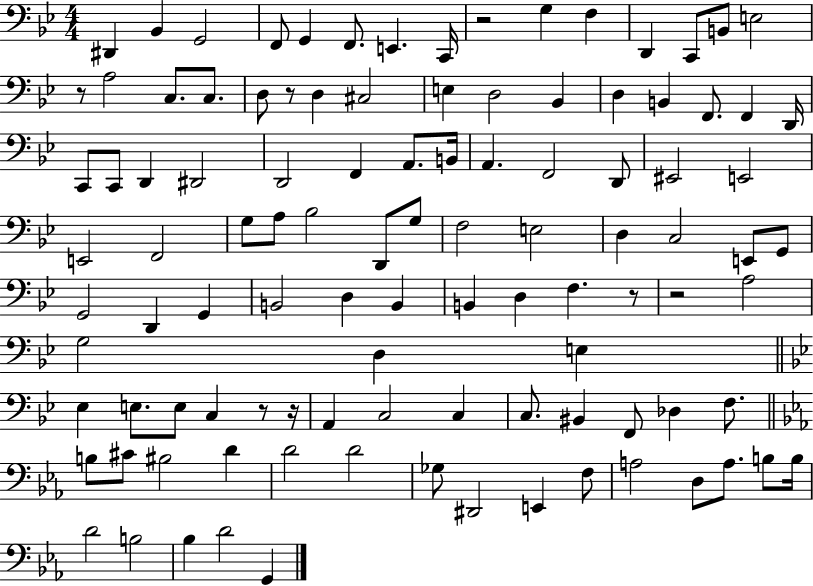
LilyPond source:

{
  \clef bass
  \numericTimeSignature
  \time 4/4
  \key bes \major
  dis,4 bes,4 g,2 | f,8 g,4 f,8. e,4. c,16 | r2 g4 f4 | d,4 c,8 b,8 e2 | \break r8 a2 c8. c8. | d8 r8 d4 cis2 | e4 d2 bes,4 | d4 b,4 f,8. f,4 d,16 | \break c,8 c,8 d,4 dis,2 | d,2 f,4 a,8. b,16 | a,4. f,2 d,8 | eis,2 e,2 | \break e,2 f,2 | g8 a8 bes2 d,8 g8 | f2 e2 | d4 c2 e,8 g,8 | \break g,2 d,4 g,4 | b,2 d4 b,4 | b,4 d4 f4. r8 | r2 a2 | \break g2 d4 e4 | \bar "||" \break \key bes \major ees4 e8. e8 c4 r8 r16 | a,4 c2 c4 | c8. bis,4 f,8 des4 f8. | \bar "||" \break \key ees \major b8 cis'8 bis2 d'4 | d'2 d'2 | ges8 dis,2 e,4 f8 | a2 d8 a8. b8 b16 | \break d'2 b2 | bes4 d'2 g,4 | \bar "|."
}